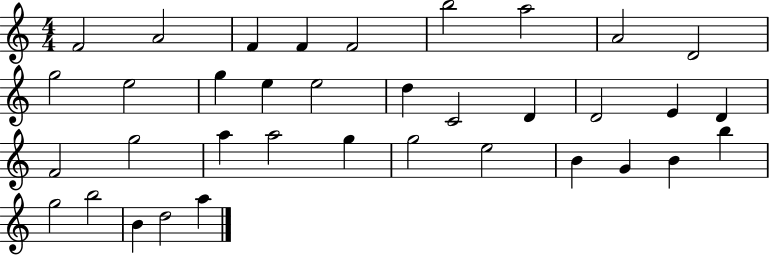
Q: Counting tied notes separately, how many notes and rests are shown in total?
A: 36